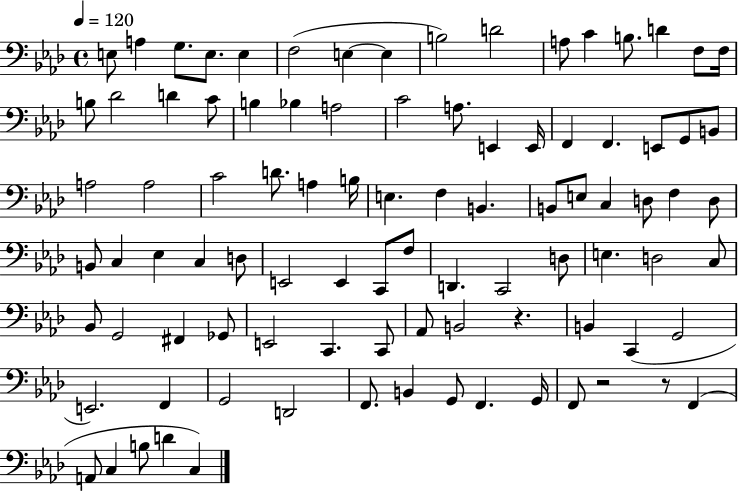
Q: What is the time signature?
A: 4/4